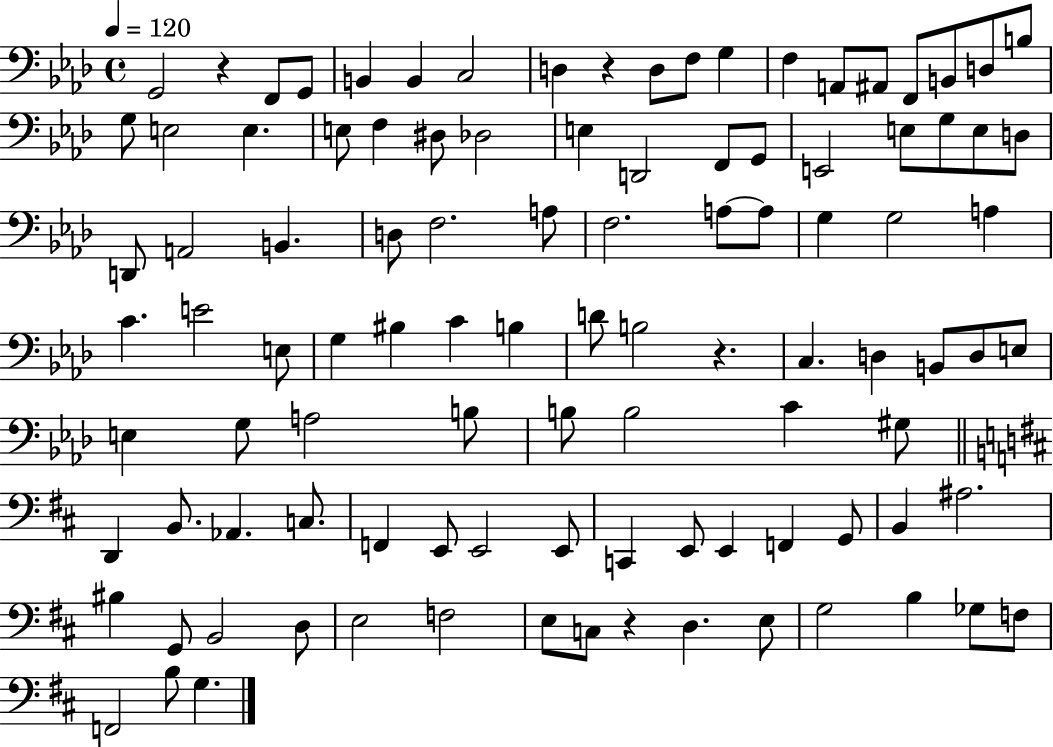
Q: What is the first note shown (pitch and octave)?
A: G2